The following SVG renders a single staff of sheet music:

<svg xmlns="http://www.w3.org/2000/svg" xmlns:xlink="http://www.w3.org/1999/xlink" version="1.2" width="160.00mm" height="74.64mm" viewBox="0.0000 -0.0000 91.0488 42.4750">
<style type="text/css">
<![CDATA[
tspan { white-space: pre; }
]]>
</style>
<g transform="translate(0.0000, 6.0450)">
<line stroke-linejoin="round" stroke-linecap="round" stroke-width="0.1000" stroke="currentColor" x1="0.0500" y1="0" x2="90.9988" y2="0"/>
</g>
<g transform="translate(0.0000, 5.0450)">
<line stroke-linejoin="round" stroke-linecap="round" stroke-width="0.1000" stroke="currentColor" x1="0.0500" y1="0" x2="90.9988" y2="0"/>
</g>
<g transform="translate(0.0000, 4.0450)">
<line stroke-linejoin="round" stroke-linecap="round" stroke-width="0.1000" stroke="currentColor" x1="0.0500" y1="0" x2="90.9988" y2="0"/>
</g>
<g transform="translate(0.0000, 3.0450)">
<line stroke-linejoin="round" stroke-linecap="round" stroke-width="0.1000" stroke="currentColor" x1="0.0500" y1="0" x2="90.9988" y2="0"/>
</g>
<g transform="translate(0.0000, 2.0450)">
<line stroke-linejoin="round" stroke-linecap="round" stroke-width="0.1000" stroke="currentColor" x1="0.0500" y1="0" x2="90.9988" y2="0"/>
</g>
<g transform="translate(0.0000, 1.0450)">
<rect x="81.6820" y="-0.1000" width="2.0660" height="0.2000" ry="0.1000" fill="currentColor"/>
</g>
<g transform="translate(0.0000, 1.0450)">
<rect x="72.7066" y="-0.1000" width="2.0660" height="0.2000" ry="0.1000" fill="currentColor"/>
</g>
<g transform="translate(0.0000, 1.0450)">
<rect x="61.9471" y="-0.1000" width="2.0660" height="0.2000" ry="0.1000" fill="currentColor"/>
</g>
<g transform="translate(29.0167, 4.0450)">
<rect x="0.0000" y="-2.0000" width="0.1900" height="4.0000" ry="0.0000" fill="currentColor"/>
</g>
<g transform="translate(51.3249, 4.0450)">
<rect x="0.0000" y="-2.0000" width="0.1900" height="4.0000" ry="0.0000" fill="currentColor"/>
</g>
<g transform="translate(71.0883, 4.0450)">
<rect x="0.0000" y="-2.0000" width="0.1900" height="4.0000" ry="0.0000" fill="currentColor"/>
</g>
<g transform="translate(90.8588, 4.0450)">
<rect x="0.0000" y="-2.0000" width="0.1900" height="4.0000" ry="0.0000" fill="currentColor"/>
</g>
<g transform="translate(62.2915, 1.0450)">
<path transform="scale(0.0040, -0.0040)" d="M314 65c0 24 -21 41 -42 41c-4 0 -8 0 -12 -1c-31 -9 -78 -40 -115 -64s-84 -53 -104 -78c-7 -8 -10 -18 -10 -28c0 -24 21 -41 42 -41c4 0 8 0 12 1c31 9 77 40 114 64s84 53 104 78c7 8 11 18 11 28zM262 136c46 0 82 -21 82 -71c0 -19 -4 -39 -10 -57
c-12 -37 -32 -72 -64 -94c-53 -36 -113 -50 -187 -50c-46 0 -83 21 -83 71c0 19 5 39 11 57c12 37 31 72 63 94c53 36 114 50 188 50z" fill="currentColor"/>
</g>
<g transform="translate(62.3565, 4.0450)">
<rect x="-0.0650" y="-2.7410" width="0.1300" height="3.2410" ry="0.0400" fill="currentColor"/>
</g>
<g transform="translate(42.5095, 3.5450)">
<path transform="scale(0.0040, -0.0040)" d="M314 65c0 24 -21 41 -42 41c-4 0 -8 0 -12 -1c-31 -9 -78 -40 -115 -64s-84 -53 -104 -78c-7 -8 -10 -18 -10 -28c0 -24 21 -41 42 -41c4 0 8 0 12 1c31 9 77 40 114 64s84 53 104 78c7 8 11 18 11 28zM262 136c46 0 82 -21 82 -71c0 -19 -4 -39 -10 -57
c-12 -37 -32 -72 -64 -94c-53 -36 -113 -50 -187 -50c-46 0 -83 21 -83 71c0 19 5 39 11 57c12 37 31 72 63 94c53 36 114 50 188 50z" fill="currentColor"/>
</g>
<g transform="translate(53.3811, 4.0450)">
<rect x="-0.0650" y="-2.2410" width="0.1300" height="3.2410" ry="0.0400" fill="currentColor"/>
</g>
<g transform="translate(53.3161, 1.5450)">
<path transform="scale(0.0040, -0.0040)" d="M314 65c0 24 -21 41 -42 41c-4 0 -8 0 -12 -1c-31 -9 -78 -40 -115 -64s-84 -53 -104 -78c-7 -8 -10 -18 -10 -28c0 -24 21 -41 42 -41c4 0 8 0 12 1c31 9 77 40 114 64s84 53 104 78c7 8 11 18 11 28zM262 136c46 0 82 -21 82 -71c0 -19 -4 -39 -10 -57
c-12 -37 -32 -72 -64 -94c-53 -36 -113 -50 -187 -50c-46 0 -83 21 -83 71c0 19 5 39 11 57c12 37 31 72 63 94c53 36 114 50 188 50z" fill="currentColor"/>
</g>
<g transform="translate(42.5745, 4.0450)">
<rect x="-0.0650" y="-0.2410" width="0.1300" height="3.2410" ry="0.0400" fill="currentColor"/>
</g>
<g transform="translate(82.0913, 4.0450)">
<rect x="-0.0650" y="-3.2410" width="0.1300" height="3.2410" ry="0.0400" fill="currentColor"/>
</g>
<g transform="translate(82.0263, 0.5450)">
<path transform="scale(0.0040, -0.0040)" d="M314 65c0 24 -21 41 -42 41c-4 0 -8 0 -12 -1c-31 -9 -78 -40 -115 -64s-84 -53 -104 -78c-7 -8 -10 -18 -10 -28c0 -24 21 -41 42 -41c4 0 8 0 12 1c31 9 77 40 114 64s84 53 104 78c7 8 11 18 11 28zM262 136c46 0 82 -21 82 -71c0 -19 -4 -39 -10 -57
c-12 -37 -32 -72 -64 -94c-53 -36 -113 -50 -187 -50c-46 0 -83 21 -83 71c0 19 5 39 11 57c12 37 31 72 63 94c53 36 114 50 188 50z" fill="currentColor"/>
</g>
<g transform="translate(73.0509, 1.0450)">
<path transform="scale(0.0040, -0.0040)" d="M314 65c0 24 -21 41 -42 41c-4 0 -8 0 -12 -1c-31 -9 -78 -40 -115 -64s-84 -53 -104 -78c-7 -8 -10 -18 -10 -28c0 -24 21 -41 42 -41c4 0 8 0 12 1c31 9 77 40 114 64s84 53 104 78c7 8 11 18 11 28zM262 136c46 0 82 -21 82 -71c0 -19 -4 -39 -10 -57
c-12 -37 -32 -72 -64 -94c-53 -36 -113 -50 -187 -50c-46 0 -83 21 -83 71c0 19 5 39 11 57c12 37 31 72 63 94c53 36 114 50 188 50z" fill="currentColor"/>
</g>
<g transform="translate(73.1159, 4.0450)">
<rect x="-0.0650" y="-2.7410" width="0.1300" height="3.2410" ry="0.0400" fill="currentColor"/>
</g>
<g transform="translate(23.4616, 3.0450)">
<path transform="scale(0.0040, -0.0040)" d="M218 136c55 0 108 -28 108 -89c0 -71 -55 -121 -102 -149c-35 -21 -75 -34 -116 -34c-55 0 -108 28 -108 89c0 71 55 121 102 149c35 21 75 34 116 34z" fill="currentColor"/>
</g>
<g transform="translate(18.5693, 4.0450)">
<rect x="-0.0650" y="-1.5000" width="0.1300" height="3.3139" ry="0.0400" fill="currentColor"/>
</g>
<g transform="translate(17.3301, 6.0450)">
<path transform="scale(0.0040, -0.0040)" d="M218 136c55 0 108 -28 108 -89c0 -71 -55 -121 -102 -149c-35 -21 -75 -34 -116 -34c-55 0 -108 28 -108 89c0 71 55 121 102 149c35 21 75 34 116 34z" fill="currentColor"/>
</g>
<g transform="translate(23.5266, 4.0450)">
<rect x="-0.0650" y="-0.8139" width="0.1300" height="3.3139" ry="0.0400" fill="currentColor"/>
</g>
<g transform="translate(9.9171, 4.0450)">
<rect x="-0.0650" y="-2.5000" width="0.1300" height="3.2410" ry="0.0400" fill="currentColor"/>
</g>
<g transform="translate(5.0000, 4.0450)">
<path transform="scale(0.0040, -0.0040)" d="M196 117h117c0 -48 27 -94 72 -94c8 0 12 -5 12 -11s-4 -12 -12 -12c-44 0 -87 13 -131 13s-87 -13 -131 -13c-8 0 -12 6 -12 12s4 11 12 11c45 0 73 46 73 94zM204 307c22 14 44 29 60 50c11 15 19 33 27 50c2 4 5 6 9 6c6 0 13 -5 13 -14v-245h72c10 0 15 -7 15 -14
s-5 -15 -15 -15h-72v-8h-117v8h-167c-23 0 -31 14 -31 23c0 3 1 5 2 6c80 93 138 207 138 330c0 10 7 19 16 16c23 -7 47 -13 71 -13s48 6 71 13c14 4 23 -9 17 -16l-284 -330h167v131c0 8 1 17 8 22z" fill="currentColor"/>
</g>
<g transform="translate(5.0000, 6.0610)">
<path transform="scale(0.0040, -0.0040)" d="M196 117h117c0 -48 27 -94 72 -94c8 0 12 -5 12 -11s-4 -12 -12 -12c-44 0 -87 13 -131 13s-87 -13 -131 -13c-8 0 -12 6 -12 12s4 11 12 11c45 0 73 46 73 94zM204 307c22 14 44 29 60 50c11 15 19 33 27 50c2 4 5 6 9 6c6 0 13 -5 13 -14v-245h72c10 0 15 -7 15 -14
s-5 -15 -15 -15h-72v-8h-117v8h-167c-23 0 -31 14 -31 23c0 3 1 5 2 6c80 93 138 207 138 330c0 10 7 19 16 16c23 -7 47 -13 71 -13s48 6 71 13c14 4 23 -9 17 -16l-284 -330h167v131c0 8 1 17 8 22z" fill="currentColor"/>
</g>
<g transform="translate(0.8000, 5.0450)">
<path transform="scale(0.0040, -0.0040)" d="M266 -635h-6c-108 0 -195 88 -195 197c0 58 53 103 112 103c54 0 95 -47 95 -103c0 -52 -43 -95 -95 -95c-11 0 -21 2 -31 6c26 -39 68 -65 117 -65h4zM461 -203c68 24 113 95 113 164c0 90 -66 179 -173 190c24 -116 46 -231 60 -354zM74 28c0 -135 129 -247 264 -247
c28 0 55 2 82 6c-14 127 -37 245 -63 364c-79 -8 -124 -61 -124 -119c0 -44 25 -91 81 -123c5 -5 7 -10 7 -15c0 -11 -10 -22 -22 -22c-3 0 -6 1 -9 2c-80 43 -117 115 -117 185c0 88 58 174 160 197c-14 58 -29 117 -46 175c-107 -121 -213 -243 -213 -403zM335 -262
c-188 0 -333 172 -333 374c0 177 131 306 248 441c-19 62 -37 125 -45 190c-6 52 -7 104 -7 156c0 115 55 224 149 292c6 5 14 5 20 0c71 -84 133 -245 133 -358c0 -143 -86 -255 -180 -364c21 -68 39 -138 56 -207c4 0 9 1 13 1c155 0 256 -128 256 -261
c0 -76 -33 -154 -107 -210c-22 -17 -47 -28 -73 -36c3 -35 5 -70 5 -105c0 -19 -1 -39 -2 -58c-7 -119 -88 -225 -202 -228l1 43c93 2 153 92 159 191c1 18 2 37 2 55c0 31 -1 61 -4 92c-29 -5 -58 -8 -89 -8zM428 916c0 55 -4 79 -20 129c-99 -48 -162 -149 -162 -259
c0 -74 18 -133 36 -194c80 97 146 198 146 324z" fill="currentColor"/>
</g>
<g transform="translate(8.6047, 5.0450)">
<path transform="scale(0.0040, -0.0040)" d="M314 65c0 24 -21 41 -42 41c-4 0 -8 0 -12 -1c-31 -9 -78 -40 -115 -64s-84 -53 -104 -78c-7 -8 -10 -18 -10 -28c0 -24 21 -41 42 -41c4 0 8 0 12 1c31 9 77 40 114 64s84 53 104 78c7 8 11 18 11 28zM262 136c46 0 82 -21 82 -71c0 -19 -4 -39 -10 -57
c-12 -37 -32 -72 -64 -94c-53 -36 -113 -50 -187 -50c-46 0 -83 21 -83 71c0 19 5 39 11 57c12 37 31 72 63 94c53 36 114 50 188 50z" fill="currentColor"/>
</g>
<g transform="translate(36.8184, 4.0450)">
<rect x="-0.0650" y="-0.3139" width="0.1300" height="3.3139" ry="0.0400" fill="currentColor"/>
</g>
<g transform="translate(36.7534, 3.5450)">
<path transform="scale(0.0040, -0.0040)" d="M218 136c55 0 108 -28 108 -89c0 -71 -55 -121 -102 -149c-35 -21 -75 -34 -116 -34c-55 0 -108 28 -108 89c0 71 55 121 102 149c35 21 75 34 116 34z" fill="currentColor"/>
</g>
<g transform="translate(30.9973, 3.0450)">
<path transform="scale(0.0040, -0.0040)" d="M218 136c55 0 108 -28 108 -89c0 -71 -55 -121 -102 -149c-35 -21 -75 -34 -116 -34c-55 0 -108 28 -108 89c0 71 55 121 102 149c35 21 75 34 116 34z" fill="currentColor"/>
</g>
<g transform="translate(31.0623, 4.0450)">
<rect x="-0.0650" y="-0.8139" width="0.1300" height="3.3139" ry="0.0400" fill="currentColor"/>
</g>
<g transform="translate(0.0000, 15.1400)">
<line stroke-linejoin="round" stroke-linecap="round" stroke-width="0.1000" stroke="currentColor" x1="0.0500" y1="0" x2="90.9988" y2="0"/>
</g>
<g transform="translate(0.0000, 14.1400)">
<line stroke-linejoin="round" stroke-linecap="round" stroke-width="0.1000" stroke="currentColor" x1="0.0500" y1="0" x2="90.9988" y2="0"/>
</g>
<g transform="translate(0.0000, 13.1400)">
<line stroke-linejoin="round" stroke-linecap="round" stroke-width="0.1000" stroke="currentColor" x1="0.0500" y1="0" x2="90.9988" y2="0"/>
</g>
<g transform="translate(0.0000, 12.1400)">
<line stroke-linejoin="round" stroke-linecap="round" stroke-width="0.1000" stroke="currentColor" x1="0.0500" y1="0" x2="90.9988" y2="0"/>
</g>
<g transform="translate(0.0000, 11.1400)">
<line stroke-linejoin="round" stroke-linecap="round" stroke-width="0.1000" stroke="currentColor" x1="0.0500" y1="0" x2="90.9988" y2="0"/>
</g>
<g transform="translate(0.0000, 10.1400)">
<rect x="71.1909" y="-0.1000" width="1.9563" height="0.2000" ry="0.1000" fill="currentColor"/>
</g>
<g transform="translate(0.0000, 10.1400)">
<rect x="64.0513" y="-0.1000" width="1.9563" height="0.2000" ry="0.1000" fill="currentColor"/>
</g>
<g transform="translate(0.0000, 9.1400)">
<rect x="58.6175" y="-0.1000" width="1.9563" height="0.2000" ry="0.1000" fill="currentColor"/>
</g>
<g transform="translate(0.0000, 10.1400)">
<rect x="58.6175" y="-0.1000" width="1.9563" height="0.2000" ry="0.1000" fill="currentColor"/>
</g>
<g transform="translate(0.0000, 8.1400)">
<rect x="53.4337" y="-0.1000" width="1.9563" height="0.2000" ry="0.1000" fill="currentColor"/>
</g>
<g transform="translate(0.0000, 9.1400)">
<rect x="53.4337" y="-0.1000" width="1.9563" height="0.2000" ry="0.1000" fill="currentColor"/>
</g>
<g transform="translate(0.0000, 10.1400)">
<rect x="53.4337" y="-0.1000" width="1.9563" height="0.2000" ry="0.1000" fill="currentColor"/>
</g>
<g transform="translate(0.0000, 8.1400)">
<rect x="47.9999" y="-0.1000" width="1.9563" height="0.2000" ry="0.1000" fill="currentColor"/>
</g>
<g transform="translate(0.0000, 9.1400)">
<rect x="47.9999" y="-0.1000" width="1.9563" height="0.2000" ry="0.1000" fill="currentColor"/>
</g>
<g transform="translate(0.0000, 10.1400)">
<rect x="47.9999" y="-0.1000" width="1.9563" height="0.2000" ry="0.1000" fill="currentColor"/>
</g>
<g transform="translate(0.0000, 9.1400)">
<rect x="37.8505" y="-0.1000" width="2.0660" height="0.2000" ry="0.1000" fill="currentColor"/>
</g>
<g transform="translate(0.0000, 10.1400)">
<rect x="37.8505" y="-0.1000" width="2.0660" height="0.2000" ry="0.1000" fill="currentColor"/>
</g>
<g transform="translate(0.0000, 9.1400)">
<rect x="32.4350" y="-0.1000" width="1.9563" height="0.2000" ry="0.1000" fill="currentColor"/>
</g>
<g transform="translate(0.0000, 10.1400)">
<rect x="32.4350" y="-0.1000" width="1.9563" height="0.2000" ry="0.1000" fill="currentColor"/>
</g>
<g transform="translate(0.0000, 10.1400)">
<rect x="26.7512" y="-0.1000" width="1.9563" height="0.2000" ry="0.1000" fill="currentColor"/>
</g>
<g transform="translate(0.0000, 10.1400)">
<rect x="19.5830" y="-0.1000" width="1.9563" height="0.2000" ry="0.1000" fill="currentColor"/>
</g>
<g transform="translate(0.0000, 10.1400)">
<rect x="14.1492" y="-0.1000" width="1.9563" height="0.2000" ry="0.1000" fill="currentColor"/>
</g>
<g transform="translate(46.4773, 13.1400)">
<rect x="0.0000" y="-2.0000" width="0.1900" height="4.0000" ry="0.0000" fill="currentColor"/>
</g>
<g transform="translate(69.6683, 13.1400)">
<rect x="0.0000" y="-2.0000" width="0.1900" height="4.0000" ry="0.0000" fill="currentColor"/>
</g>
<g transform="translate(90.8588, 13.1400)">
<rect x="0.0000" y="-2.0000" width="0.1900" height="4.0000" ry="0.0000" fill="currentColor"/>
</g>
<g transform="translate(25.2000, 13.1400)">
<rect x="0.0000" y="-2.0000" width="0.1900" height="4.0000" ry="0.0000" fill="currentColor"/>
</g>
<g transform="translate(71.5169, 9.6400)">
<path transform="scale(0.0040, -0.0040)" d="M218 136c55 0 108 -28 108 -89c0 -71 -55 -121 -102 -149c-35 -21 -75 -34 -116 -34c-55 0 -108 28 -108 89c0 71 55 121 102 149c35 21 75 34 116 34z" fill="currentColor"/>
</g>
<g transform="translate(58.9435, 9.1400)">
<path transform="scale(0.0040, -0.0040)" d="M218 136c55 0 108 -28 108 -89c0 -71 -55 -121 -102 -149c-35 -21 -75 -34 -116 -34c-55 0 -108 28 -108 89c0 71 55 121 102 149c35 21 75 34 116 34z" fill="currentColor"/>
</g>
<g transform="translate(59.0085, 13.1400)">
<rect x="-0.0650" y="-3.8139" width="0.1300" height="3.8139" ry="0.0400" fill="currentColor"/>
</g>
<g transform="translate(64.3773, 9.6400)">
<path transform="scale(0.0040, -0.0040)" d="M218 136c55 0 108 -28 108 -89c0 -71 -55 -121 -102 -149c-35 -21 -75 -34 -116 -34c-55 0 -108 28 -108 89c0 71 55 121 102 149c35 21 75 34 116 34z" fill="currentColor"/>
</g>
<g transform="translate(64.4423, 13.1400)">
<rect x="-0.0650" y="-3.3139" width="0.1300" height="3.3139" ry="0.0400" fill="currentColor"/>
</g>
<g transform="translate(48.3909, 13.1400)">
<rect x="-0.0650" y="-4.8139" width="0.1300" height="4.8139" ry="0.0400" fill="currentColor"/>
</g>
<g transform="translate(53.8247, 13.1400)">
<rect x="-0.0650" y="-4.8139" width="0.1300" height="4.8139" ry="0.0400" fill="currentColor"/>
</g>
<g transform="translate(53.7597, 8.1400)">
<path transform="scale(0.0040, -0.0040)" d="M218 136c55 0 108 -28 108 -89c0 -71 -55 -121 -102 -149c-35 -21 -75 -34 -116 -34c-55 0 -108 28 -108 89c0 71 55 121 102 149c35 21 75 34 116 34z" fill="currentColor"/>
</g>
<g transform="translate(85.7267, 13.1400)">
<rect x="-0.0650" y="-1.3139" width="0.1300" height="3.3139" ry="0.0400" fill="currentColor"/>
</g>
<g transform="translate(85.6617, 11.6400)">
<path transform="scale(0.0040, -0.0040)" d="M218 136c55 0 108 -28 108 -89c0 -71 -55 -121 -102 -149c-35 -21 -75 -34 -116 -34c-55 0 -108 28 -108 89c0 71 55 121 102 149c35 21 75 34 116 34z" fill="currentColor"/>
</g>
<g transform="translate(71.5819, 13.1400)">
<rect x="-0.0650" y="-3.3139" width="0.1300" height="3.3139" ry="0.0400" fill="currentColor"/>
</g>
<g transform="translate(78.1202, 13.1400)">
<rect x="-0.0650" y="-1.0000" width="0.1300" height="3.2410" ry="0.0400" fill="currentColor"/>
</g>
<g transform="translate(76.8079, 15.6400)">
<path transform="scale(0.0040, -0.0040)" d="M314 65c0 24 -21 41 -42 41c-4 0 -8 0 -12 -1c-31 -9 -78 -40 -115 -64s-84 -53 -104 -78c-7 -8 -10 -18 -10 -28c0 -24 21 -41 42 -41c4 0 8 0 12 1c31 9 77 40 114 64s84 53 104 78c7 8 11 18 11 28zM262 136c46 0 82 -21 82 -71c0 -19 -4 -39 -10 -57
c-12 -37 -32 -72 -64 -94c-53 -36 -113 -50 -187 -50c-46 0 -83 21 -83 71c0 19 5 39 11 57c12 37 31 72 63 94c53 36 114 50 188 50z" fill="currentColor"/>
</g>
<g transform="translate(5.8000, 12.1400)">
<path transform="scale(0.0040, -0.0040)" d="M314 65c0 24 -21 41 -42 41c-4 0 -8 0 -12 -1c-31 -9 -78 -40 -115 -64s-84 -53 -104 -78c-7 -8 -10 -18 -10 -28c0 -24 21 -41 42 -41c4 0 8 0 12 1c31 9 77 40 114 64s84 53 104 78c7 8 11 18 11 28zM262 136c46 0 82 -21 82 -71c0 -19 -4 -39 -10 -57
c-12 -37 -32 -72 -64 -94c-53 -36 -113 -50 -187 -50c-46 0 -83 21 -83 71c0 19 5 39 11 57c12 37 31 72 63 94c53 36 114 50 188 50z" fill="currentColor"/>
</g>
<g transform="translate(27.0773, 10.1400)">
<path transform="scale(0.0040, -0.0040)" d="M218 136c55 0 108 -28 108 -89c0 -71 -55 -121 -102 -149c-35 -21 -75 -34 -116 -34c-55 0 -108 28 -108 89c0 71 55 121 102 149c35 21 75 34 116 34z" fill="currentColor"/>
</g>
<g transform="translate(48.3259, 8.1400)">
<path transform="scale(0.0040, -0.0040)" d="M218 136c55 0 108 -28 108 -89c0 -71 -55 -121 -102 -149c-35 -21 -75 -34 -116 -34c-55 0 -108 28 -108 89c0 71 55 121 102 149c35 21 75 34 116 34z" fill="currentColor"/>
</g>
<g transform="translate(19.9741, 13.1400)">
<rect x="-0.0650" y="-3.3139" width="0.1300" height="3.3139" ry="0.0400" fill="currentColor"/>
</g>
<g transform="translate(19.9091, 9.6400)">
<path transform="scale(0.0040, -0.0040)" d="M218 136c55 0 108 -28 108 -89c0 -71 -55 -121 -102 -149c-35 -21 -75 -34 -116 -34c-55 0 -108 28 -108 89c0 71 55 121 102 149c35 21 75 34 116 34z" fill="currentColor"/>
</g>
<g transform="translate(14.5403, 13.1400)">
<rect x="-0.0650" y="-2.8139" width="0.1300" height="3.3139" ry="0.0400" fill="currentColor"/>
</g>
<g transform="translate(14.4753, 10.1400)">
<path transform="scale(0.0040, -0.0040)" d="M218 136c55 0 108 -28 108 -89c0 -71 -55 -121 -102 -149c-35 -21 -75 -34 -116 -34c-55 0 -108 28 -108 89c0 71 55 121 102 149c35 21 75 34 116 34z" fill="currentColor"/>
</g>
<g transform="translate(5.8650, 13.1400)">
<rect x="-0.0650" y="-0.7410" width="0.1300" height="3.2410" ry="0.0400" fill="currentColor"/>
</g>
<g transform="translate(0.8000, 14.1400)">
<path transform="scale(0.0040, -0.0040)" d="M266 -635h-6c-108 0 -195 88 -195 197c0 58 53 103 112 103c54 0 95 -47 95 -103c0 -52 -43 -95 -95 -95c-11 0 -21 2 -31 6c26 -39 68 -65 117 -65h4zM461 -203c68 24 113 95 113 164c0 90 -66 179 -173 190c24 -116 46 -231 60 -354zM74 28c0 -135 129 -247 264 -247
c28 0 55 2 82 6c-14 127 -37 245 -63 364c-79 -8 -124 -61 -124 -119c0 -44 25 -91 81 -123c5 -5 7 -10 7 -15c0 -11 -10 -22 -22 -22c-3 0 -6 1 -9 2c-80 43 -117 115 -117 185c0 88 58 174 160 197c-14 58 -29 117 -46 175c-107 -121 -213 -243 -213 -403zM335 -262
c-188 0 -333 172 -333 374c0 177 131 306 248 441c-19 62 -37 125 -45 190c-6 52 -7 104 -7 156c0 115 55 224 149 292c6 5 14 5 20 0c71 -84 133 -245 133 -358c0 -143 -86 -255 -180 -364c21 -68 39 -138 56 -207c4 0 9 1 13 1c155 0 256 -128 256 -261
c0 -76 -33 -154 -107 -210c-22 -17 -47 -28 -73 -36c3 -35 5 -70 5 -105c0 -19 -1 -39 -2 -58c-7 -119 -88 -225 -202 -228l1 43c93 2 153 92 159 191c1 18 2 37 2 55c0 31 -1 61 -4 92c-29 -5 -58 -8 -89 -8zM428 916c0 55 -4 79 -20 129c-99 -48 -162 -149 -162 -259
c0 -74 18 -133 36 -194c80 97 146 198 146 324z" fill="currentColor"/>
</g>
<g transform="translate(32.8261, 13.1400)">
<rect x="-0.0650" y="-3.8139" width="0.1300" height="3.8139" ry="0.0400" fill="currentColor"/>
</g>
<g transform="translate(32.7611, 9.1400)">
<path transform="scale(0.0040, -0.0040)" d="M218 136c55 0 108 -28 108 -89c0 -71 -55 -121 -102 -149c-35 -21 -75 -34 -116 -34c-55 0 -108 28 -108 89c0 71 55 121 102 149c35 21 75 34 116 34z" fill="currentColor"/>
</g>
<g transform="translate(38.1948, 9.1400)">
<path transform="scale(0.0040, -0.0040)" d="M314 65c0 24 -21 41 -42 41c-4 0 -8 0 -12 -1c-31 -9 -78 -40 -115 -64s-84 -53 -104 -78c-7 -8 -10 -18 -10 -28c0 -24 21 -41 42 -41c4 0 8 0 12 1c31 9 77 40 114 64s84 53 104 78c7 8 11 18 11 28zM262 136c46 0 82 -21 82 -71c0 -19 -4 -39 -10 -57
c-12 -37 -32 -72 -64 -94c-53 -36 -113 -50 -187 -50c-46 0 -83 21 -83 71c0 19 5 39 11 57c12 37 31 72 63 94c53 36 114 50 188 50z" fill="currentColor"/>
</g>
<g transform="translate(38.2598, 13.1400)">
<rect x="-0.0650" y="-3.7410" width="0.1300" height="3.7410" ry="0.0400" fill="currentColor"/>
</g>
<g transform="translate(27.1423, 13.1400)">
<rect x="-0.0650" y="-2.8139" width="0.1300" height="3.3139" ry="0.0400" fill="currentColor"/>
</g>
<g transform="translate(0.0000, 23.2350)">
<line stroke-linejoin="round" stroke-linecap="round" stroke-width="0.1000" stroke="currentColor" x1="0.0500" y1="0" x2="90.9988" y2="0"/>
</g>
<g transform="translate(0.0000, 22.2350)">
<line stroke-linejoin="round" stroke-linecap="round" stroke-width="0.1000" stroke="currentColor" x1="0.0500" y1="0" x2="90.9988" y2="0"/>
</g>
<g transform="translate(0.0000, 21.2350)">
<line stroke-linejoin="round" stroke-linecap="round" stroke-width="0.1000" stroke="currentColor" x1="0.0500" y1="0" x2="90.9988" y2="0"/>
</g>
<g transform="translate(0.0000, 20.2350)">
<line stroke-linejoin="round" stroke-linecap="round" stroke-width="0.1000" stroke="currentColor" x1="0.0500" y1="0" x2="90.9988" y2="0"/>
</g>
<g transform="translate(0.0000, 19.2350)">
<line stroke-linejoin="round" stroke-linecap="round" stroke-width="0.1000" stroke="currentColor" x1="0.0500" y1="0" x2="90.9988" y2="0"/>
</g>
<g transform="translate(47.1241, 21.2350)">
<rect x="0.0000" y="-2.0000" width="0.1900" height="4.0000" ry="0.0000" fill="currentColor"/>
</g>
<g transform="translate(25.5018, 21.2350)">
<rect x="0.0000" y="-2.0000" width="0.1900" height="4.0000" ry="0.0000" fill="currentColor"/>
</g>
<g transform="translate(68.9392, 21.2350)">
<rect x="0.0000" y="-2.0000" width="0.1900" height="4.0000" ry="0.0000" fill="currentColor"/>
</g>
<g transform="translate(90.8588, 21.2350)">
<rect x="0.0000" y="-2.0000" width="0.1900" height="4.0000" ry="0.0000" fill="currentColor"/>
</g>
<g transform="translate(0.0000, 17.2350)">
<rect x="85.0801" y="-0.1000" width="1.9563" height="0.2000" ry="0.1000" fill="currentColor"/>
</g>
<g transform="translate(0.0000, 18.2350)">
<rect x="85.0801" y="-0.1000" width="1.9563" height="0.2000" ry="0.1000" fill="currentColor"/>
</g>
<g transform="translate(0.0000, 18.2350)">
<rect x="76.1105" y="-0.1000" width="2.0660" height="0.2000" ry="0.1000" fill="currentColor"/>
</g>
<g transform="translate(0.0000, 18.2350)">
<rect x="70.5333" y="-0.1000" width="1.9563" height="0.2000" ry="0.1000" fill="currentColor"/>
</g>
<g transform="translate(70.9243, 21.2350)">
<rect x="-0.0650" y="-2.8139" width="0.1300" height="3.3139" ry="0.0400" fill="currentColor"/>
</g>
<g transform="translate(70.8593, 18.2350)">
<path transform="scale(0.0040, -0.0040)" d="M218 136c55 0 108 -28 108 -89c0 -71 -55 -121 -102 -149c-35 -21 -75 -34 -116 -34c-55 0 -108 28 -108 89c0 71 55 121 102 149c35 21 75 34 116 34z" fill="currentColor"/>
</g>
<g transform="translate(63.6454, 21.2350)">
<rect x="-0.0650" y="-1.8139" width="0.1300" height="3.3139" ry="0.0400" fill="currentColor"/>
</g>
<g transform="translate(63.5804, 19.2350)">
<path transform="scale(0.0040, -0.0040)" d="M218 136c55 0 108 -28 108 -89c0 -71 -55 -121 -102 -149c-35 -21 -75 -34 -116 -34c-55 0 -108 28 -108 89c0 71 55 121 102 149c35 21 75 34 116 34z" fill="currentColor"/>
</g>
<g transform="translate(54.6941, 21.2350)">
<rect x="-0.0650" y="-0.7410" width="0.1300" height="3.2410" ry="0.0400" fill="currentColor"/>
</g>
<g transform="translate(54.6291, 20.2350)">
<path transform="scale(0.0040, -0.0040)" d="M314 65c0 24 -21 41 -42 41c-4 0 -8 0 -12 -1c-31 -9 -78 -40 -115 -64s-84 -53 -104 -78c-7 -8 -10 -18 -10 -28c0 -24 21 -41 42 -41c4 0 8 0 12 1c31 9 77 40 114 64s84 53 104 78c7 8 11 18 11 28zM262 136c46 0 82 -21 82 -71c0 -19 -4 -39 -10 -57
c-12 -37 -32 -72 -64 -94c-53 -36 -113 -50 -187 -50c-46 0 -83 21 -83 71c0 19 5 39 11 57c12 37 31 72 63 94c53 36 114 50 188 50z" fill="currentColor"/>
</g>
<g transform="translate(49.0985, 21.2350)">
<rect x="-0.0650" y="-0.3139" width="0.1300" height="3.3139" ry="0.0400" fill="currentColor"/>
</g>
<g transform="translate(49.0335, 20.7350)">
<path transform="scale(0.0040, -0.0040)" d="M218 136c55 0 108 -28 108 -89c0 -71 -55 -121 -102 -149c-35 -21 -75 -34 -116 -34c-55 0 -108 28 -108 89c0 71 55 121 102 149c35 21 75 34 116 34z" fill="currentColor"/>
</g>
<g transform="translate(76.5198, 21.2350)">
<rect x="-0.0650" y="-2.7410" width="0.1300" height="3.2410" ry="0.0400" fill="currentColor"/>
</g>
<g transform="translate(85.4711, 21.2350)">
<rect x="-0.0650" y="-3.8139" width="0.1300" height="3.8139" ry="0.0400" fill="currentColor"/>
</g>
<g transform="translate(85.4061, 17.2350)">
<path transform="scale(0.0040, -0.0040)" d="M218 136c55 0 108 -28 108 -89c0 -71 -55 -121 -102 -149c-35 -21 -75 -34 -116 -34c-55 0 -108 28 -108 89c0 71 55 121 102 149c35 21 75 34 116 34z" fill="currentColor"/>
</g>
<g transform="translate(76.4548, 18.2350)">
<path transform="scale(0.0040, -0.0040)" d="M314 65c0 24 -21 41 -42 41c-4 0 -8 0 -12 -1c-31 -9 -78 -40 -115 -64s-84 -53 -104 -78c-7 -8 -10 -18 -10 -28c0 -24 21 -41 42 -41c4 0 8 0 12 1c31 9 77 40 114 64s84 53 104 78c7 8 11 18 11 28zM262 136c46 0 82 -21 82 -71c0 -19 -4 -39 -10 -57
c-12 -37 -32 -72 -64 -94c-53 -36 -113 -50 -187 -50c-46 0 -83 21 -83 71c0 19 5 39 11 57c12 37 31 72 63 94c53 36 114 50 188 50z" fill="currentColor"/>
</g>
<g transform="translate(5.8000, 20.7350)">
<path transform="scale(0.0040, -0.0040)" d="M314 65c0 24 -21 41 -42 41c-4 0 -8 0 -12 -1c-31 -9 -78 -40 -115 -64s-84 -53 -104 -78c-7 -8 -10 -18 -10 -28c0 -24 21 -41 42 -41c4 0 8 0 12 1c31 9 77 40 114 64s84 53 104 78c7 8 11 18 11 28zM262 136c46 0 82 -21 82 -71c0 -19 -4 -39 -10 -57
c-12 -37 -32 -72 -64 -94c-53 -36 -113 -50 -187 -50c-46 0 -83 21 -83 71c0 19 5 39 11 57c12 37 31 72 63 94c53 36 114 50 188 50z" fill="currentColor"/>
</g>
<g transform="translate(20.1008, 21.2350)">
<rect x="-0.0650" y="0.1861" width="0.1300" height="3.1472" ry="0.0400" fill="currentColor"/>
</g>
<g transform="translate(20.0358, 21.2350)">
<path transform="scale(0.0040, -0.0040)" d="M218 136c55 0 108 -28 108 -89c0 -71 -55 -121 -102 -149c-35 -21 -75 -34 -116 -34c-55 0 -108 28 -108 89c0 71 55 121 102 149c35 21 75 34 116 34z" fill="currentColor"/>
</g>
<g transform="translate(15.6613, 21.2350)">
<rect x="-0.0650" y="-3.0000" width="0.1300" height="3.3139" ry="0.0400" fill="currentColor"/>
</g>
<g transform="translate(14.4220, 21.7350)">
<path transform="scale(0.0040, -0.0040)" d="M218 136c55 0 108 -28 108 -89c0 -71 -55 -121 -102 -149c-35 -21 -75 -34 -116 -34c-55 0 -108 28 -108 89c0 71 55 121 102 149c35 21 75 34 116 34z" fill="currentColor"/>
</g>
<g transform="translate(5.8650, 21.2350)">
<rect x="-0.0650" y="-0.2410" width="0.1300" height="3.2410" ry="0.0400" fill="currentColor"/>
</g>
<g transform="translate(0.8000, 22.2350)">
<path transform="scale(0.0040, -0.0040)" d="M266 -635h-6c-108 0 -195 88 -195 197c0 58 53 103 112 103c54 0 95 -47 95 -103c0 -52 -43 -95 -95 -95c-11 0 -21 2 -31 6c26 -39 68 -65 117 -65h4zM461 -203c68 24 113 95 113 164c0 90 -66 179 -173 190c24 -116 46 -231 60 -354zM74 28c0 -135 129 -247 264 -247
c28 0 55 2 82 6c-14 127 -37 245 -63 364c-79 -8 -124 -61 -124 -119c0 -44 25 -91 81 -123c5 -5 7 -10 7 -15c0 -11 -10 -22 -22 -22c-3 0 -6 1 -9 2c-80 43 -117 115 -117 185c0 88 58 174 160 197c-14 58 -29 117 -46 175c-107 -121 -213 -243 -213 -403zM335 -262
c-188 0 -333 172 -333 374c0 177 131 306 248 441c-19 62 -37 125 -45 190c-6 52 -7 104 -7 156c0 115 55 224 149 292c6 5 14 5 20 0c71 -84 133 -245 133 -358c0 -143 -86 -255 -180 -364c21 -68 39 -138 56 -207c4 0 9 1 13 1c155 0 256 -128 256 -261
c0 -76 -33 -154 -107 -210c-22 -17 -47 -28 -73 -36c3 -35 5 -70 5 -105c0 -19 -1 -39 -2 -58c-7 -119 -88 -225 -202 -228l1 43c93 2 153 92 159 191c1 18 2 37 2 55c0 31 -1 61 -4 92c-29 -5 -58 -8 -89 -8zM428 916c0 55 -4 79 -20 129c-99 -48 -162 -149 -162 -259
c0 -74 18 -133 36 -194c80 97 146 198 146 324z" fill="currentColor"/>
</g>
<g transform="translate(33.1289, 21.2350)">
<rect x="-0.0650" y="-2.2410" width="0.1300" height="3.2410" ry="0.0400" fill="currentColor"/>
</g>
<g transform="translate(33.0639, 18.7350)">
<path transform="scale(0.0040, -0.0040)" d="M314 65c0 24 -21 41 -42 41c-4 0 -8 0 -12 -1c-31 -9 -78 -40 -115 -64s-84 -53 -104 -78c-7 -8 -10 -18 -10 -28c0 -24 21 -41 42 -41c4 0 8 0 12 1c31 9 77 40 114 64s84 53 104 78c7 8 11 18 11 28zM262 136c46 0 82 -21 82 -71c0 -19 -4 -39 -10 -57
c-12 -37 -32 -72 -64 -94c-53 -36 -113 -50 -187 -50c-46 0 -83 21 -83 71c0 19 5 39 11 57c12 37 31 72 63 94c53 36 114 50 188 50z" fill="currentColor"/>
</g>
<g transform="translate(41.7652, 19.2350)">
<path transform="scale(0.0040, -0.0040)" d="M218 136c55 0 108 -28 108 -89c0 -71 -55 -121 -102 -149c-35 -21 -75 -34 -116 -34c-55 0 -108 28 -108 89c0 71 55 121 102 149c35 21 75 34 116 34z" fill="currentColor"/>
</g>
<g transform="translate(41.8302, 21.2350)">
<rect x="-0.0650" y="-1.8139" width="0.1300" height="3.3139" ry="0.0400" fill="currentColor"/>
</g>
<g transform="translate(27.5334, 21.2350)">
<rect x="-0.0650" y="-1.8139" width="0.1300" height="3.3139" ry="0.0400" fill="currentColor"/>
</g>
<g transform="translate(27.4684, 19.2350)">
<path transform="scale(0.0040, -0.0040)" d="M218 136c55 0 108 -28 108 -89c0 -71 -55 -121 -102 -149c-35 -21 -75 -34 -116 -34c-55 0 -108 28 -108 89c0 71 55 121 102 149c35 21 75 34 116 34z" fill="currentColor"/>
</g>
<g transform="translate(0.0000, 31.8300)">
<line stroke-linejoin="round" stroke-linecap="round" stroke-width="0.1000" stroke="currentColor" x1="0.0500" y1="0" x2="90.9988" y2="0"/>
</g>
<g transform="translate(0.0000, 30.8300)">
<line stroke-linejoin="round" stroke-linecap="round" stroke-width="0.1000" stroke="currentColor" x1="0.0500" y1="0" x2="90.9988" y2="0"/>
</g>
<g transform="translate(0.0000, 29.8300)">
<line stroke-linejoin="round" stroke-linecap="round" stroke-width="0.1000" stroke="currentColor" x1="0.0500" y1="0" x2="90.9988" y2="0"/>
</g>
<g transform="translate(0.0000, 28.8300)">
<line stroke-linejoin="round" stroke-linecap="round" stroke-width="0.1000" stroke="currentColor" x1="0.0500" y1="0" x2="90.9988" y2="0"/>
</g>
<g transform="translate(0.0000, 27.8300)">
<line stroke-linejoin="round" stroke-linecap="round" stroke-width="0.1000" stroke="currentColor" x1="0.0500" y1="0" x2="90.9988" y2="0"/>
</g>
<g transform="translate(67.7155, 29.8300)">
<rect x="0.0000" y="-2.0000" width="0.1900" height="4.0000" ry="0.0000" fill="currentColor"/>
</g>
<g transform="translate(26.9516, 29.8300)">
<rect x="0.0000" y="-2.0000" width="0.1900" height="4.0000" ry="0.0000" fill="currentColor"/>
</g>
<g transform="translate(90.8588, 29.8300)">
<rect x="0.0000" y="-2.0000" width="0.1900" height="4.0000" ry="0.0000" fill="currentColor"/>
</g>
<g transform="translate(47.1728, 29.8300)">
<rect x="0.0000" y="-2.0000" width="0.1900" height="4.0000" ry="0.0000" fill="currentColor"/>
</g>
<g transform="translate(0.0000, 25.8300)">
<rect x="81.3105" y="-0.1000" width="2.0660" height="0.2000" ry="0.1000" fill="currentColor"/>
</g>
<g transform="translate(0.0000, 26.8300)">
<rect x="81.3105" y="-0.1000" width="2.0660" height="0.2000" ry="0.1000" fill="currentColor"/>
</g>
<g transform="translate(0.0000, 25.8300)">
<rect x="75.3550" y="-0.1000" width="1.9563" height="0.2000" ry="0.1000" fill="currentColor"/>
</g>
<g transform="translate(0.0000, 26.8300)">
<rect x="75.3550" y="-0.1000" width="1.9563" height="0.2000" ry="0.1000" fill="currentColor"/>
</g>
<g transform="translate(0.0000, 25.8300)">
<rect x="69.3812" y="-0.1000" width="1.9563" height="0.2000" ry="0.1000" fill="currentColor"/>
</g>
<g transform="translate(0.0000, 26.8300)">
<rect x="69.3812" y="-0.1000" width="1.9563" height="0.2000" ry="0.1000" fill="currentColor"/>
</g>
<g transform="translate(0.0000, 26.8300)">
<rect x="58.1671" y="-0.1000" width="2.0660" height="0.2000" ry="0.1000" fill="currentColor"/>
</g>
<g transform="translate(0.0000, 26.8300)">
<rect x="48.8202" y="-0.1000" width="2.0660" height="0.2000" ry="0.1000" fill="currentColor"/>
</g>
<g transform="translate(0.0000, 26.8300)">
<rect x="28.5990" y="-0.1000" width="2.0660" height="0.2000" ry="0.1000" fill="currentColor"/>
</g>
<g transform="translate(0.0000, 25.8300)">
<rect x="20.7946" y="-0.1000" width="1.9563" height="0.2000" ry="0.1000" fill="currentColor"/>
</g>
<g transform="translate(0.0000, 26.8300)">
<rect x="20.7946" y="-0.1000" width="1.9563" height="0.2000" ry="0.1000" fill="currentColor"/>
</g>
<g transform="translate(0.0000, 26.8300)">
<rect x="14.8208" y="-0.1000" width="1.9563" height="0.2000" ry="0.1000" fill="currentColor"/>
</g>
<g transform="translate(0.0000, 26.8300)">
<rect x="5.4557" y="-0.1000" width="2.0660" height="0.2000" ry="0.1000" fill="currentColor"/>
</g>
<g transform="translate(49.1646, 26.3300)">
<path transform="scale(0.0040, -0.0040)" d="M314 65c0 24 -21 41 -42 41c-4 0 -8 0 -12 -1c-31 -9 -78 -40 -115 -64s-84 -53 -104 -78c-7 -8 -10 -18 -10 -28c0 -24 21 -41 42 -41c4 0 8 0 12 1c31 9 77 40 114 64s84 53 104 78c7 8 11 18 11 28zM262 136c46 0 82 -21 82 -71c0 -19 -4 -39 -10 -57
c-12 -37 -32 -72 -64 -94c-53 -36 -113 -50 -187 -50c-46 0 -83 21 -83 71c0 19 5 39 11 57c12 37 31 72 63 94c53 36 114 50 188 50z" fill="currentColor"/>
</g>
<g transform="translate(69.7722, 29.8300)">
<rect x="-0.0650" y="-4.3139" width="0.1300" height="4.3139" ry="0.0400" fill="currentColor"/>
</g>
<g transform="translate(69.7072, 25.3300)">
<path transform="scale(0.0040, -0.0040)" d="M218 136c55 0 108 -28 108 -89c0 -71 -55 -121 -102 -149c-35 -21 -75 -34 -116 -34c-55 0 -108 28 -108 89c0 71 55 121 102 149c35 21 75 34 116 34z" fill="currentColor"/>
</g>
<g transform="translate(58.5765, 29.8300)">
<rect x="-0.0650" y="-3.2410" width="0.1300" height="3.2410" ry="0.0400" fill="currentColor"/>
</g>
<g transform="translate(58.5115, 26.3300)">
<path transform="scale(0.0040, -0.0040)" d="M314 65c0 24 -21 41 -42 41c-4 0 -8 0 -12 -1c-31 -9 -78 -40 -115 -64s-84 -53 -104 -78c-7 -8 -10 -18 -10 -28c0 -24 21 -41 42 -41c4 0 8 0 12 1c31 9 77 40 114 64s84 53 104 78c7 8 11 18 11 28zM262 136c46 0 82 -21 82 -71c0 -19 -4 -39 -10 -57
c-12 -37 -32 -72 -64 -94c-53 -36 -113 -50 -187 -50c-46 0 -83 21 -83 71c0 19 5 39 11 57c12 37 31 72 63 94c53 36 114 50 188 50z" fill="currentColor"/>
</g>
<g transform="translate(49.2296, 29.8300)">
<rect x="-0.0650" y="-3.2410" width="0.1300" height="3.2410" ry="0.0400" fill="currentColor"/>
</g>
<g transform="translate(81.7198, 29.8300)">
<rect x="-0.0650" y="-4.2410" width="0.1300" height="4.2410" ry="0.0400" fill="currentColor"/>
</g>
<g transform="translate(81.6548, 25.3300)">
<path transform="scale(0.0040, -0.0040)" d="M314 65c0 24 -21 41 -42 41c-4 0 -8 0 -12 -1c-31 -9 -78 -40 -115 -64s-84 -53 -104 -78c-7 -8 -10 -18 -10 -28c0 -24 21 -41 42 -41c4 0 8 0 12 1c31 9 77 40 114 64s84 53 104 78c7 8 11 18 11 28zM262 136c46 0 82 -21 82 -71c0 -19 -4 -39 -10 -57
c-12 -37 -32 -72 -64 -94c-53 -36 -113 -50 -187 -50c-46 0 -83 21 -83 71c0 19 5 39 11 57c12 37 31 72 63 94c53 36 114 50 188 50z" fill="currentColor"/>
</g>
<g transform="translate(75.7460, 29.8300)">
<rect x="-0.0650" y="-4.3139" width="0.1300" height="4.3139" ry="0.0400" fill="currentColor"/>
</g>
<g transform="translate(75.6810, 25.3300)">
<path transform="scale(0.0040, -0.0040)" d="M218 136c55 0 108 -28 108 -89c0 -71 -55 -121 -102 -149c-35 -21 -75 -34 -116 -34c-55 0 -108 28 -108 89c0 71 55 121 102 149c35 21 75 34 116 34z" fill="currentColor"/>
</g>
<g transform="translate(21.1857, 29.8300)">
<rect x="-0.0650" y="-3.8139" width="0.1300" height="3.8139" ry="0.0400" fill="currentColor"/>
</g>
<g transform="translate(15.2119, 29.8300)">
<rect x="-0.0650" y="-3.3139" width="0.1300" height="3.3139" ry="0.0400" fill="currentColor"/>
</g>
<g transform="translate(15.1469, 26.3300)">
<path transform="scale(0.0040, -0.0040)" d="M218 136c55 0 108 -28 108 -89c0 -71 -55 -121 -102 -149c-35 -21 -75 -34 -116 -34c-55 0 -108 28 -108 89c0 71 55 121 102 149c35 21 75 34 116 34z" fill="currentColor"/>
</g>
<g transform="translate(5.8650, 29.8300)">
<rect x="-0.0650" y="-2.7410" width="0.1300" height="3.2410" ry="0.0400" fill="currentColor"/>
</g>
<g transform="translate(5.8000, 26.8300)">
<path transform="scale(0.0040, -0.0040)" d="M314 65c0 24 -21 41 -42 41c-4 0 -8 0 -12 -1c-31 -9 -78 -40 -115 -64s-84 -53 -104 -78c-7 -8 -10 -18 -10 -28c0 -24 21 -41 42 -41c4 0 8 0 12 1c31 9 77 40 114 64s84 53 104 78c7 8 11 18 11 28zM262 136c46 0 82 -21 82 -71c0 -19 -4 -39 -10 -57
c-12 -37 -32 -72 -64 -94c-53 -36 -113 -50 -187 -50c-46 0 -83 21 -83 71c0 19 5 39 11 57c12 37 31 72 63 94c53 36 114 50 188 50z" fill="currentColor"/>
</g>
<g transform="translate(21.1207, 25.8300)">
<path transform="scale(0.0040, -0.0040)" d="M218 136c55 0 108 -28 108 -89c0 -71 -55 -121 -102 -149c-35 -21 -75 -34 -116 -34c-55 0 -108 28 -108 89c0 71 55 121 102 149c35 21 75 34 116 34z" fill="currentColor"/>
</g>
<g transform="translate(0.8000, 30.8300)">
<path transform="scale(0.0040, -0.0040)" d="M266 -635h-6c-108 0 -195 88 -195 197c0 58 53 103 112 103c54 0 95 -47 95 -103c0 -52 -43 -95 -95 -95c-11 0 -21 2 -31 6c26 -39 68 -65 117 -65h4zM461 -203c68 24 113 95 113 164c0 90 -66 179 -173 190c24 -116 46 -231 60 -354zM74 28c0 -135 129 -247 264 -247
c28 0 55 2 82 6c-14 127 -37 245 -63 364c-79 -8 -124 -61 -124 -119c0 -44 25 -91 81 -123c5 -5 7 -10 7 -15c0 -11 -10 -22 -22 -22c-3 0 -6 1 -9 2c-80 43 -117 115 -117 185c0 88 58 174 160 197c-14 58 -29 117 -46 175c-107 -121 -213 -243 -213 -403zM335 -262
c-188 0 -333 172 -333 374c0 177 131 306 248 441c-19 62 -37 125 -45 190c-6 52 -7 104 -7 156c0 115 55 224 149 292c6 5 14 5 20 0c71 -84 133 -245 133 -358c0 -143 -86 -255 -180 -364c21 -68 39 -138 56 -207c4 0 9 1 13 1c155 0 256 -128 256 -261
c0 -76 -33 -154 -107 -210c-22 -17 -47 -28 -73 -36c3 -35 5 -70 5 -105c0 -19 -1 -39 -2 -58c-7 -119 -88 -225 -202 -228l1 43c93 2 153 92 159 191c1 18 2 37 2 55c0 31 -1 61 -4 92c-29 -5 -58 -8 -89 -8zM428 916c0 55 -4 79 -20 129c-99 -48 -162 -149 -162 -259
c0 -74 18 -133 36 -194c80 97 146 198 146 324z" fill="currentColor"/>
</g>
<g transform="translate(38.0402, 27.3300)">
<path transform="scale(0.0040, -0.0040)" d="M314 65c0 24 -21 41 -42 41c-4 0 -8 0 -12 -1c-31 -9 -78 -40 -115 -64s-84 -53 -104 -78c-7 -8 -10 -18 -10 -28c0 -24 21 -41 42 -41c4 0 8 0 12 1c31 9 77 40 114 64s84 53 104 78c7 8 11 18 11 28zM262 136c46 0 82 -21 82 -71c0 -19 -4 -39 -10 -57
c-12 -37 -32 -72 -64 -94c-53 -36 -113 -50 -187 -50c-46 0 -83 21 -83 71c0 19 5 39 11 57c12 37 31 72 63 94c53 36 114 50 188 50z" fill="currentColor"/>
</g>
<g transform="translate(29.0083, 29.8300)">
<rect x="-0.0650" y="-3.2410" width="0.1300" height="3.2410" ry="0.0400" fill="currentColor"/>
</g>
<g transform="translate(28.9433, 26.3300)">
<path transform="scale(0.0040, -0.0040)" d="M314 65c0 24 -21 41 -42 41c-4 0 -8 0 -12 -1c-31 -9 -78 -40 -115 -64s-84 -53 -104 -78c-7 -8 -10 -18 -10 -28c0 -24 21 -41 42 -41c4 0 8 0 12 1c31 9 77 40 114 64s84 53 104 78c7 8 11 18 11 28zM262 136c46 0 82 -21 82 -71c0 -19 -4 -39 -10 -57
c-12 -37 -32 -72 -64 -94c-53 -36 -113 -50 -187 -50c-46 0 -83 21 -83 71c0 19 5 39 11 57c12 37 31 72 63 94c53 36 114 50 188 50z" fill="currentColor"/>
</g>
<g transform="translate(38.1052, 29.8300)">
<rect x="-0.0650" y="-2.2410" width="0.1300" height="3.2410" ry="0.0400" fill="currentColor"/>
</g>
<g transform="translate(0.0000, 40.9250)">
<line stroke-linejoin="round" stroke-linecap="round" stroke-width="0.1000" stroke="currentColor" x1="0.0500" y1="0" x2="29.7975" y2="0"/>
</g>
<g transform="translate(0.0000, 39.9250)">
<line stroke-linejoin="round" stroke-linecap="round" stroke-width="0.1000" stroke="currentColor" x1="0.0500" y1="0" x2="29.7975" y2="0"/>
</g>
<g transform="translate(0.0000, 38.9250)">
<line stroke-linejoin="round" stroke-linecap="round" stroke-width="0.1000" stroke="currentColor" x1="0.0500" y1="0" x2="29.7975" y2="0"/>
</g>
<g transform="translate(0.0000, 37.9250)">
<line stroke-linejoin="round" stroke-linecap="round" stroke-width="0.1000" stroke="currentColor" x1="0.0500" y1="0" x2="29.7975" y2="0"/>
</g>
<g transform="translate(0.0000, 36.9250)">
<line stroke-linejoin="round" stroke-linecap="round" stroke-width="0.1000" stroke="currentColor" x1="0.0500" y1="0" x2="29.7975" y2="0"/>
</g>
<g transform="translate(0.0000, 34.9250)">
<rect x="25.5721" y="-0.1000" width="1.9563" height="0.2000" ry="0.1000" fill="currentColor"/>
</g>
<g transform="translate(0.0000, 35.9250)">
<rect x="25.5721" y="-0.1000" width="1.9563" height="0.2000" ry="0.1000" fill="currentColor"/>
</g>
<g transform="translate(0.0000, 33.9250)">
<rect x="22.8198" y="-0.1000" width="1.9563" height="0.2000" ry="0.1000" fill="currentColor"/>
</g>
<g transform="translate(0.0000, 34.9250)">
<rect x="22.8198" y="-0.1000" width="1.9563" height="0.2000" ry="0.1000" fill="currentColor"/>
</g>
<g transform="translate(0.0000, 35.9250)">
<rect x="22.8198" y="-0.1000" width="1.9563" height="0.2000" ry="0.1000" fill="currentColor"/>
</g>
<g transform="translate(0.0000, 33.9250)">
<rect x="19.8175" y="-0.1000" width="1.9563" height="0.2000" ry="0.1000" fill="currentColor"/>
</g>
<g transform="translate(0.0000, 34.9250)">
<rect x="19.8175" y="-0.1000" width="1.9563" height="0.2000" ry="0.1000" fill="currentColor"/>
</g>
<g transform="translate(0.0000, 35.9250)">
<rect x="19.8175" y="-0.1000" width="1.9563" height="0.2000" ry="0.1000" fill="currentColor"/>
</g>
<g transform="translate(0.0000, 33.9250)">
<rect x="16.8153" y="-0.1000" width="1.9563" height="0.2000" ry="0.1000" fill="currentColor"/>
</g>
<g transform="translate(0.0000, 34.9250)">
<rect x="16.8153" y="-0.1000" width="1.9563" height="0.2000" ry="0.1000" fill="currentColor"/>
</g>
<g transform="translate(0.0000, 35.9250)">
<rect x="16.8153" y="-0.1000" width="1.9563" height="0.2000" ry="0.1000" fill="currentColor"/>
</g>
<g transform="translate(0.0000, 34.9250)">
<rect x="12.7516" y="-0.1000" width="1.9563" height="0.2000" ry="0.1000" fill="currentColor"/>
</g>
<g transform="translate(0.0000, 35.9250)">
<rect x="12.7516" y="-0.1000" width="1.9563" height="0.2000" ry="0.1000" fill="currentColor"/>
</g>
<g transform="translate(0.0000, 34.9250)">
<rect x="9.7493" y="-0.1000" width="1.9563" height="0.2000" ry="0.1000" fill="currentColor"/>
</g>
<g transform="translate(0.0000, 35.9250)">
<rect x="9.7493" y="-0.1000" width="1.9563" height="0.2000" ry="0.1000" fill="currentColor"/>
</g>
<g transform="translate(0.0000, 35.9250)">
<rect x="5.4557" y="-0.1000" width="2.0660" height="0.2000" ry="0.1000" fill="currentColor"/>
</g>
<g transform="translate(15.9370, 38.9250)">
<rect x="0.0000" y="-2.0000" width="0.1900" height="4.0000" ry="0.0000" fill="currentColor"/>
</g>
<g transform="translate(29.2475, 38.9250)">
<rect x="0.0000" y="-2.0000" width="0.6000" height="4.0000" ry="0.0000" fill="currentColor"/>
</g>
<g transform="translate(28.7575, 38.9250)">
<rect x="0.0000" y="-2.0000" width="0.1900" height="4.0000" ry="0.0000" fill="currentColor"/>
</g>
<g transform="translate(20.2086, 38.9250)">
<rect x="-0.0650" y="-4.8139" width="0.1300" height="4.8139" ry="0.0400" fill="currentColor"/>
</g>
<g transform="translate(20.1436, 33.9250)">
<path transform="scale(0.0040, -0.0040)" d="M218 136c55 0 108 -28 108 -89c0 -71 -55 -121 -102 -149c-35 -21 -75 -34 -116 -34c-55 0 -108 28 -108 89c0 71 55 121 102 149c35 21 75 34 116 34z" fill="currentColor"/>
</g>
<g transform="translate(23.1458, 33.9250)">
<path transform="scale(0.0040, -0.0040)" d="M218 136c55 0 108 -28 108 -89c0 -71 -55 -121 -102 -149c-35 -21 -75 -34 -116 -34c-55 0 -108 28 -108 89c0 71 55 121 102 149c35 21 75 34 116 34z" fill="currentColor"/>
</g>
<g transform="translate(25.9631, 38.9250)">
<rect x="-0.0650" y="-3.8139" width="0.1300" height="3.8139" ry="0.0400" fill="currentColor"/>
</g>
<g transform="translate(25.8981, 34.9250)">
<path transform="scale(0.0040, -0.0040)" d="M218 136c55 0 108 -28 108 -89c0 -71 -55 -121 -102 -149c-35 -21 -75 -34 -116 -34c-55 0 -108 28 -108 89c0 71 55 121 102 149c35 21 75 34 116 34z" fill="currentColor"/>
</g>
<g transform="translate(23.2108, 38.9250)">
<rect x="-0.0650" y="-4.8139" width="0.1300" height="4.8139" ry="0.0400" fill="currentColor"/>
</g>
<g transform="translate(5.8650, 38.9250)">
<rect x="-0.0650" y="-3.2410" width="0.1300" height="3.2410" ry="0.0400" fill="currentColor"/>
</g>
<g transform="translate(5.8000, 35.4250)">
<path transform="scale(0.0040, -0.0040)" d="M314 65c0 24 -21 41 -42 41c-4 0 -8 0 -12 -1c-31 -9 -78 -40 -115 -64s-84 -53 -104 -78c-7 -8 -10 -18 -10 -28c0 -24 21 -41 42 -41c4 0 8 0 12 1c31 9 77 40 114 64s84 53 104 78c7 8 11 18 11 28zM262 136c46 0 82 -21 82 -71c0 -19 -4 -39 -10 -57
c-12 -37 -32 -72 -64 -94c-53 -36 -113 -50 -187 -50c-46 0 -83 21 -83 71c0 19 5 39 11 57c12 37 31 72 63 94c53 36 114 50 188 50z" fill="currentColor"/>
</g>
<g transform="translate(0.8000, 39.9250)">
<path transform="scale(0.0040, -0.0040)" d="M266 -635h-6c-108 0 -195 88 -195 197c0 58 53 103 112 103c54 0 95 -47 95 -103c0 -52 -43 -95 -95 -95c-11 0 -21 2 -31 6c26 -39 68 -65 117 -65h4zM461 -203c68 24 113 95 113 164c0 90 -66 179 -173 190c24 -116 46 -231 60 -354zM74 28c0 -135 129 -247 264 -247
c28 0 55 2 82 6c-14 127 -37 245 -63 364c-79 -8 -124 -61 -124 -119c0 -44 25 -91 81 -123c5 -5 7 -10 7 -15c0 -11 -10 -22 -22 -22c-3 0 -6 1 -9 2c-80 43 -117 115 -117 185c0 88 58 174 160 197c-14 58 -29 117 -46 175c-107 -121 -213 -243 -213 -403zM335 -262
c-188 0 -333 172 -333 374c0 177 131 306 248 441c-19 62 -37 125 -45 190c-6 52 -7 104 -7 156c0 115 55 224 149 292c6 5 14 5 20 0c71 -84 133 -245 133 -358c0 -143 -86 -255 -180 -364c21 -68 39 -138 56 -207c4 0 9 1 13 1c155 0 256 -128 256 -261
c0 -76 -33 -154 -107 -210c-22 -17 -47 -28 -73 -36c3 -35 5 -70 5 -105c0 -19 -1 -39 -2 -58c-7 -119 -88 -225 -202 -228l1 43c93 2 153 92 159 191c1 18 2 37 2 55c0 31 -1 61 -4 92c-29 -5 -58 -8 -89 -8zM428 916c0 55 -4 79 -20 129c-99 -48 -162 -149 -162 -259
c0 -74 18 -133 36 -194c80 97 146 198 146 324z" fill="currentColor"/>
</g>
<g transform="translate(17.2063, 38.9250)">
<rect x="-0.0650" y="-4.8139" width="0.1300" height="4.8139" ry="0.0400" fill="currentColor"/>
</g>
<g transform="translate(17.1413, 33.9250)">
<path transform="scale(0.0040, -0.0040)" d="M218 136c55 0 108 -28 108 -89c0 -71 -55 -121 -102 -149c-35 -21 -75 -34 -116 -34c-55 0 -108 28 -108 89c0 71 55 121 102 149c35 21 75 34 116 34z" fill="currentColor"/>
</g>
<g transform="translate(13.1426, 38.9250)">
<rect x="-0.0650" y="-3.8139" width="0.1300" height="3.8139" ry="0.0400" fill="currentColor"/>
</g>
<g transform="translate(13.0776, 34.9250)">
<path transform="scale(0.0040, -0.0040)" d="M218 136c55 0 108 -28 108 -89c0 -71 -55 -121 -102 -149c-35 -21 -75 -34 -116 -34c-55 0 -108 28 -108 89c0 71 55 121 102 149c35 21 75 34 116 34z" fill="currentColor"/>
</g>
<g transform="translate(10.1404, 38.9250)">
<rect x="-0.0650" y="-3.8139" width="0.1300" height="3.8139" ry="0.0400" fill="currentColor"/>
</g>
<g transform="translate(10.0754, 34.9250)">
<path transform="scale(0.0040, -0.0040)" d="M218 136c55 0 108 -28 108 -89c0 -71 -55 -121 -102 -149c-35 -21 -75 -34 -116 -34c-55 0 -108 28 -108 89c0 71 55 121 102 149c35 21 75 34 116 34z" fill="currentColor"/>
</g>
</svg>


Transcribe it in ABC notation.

X:1
T:
M:4/4
L:1/8
K:C
G4 E2 d2 | d2 c2 c4 | g4 a4 | a4 b4 |
d4 a2 b2 | a2 c'2 c'4 | e'2 e'2 c'2 b2 | b2 D4 e2 |
c4 A2 B2 | f2 g4 f2 | c2 d4 f2 | a2 a4 c'2 |
a4 b2 c'2 | b4 g4 | b4 b4 | d'2 d'2 d'4 |
b4 c'2 c'2 | e'2 e'2 e'2 c'2 |]